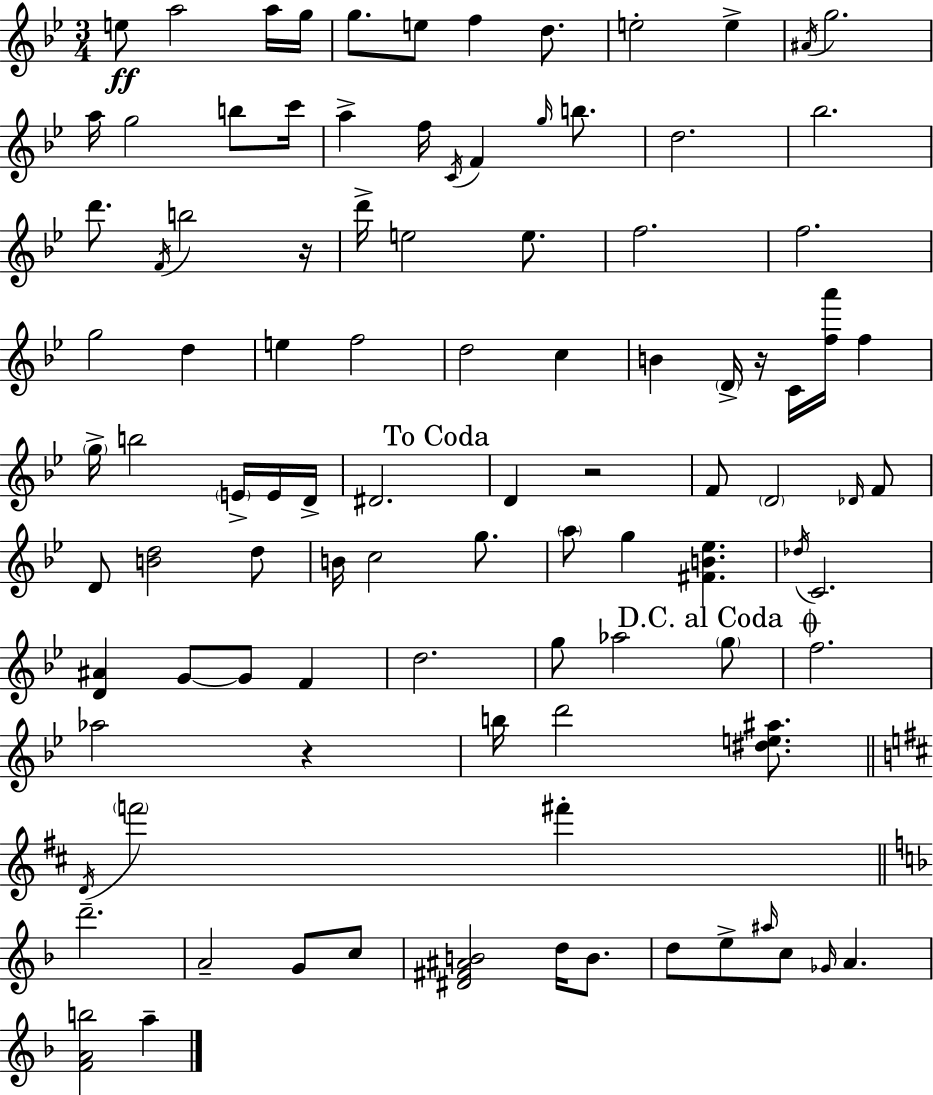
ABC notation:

X:1
T:
M:3/4
L:1/8
K:Bb
!ff!=e a4 a/2 g/2 | g3/2 =e f2 d3/2 | .=e4 !accent!=e2 | {/^A/2} g6 |
a/2 g4 =b c'/2 | !accent!a2 f/2 {/C/2} F2 {g/2} =b3/2 | d6 | b6 |
d'3/2 {/F/2} =b4 z/2 | !accent!d'/2 =e4 =e3/2 | f6 | f6 |
g4 d2 | =e2 f4 | d4 c2 | =B2 !accent!D/2 z/2 C/2 [fa']/2 f2 |
!accent!g/2 =b4 !accent!=E/2 =E/2 !accent!D/2 | ^D6 "^To Coda"| D2 z4 | F D4 {_D/2} F |
D [=Bd]4 d | =B/2 c4 g3/2 | a g2 [^F=Be]3 | {/_d/2} C6 |
[D^A]2 G- G F2 | d6 | g _a4 g "^D.C. al Coda"| !coda!f6 |
_a4 z2 | =b/2 d'4 [^d=e^a]3/2 ||
K:D
{/D/2} =f'4 .^f'2 ||
K:F
!tenuto!d'6 | !tenuto!A4 G c | [^D^F^A=B]4 =d/2 =B3/2 | d !accent!e {^a/2} c {_G/2} =A3 |
[FA=b]4 !tenuto!a2 |]